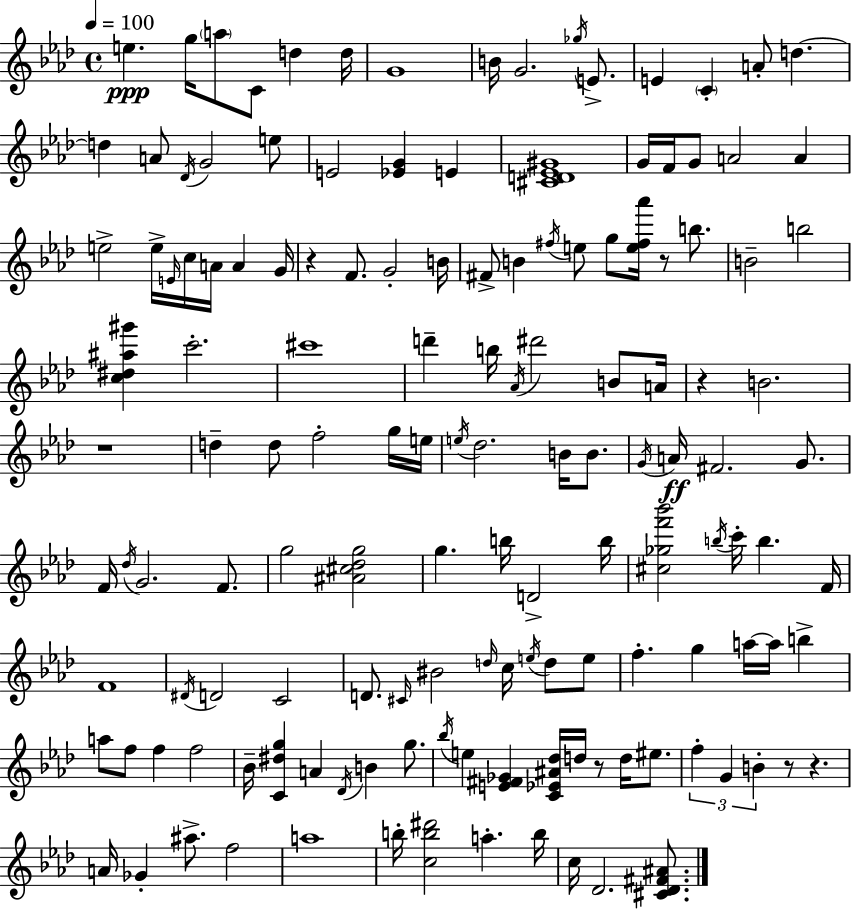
{
  \clef treble
  \time 4/4
  \defaultTimeSignature
  \key f \minor
  \tempo 4 = 100
  e''4.\ppp g''16 \parenthesize a''8 c'8 d''4 d''16 | g'1 | b'16 g'2. \acciaccatura { ges''16 } e'8.-> | e'4 \parenthesize c'4-. a'8-. d''4.~ | \break d''4 a'8 \acciaccatura { des'16 } g'2 e''8 | e'2 <ees' g'>4 e'4 | <cis' d' ees' gis'>1 | g'16 f'16 g'8 a'2 a'4 | \break e''2-> e''16-> \grace { e'16 } c''16 a'16 a'4 g'16 | r4 f'8. g'2-. b'16 | fis'8-> b'4 \acciaccatura { fis''16 } e''8 g''8 <e'' fis'' aes'''>16 r8 b''8. | b'2-- b''2 | \break <c'' dis'' ais'' gis'''>4 c'''2.-. | cis'''1 | d'''4-- b''16 \acciaccatura { aes'16 } dis'''2 b'8 a'16 | r4 b'2. | \break r1 | d''4-- d''8 f''2-. g''16 e''16 | \acciaccatura { e''16 } des''2. b'16 b'8. | \acciaccatura { g'16 }\ff a'16 fis'2. g'8. | \break f'16 \acciaccatura { des''16 } g'2. f'8. | g''2 <ais' cis'' des'' g''>2 | g''4. b''16 d'2-> b''16 | <cis'' ges'' f''' bes'''>2 \acciaccatura { b''16 } c'''16-. b''4. f'16 | \break f'1 | \acciaccatura { dis'16 } d'2 c'2 | d'8. \grace { cis'16 } bis'2 \grace { d''16 } c''16 \acciaccatura { e''16 } d''8 e''8 | f''4.-. g''4 a''16~ a''16 b''4-> | \break a''8 f''8 f''4 f''2 | bes'16-- <c' dis'' g''>4 a'4 \acciaccatura { des'16 } b'4 g''8. | \acciaccatura { bes''16 } e''4 <e' fis' ges'>4 <c' ees' ais' des''>16 d''16 r8 d''16 eis''8. | \tuplet 3/2 { f''4-. g'4 b'4-. } r8 r4. | \break a'16 ges'4-. ais''8.-> f''2 | a''1 | b''16-. <c'' b'' dis'''>2 a''4.-. b''16 | c''16 des'2. <cis' des' fis' ais'>8. | \break \bar "|."
}